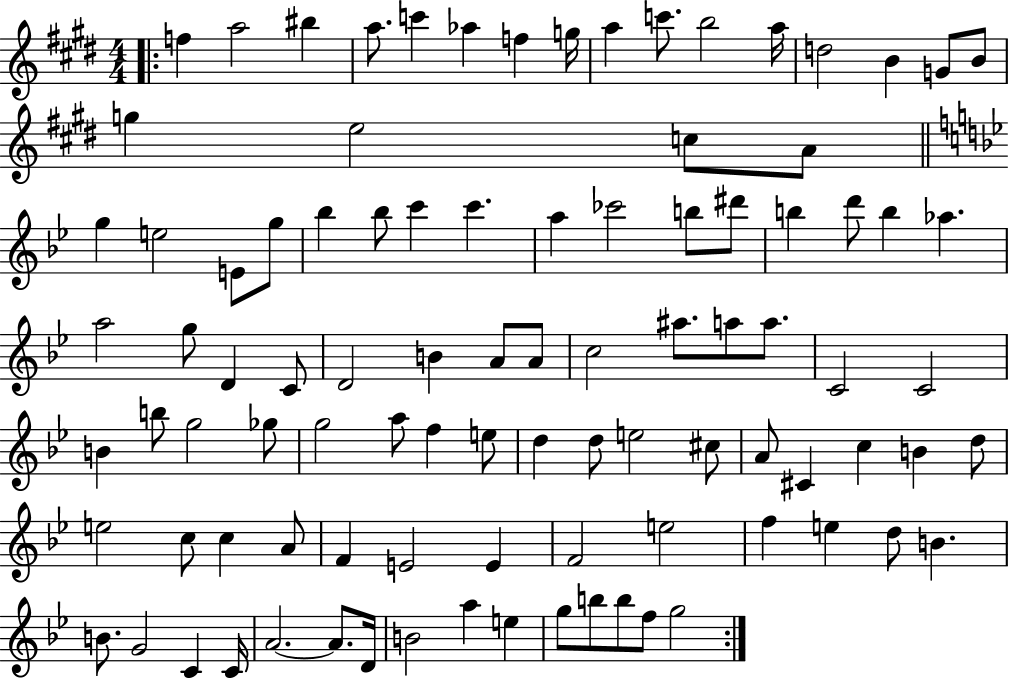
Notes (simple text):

F5/q A5/h B#5/q A5/e. C6/q Ab5/q F5/q G5/s A5/q C6/e. B5/h A5/s D5/h B4/q G4/e B4/e G5/q E5/h C5/e A4/e G5/q E5/h E4/e G5/e Bb5/q Bb5/e C6/q C6/q. A5/q Cb6/h B5/e D#6/e B5/q D6/e B5/q Ab5/q. A5/h G5/e D4/q C4/e D4/h B4/q A4/e A4/e C5/h A#5/e. A5/e A5/e. C4/h C4/h B4/q B5/e G5/h Gb5/e G5/h A5/e F5/q E5/e D5/q D5/e E5/h C#5/e A4/e C#4/q C5/q B4/q D5/e E5/h C5/e C5/q A4/e F4/q E4/h E4/q F4/h E5/h F5/q E5/q D5/e B4/q. B4/e. G4/h C4/q C4/s A4/h. A4/e. D4/s B4/h A5/q E5/q G5/e B5/e B5/e F5/e G5/h